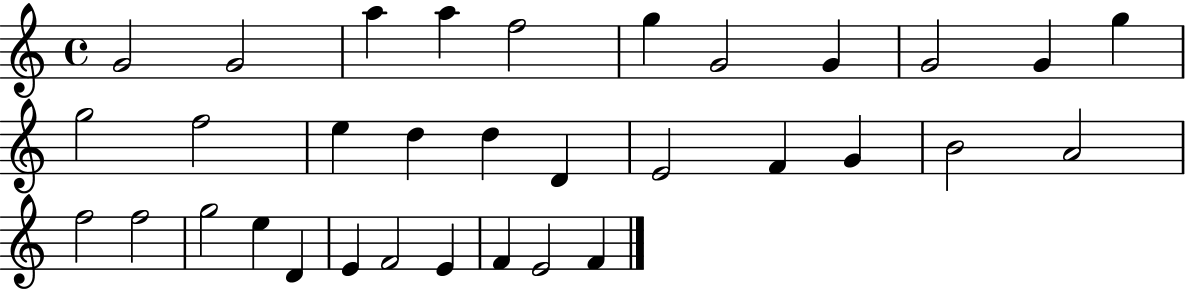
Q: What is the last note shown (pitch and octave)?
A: F4